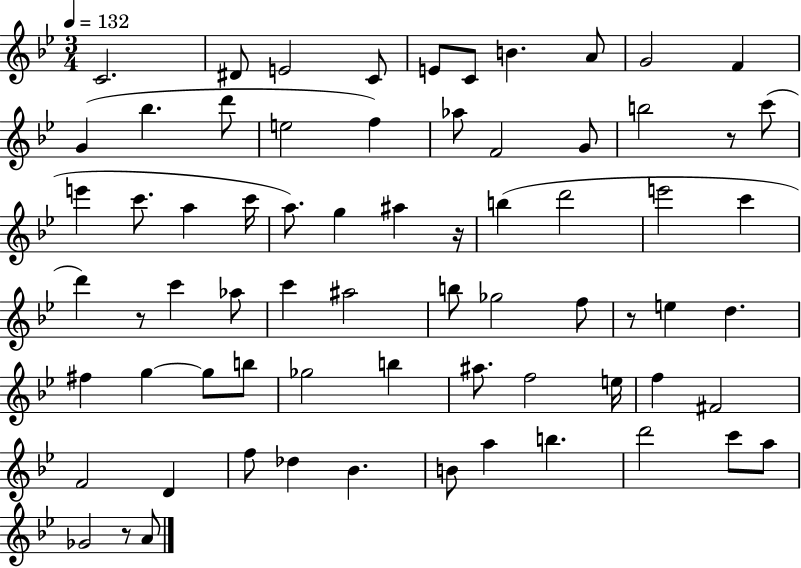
C4/h. D#4/e E4/h C4/e E4/e C4/e B4/q. A4/e G4/h F4/q G4/q Bb5/q. D6/e E5/h F5/q Ab5/e F4/h G4/e B5/h R/e C6/e E6/q C6/e. A5/q C6/s A5/e. G5/q A#5/q R/s B5/q D6/h E6/h C6/q D6/q R/e C6/q Ab5/e C6/q A#5/h B5/e Gb5/h F5/e R/e E5/q D5/q. F#5/q G5/q G5/e B5/e Gb5/h B5/q A#5/e. F5/h E5/s F5/q F#4/h F4/h D4/q F5/e Db5/q Bb4/q. B4/e A5/q B5/q. D6/h C6/e A5/e Gb4/h R/e A4/e